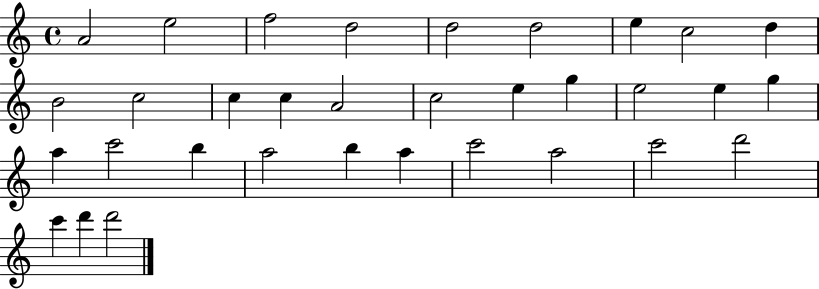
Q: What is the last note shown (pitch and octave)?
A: D6